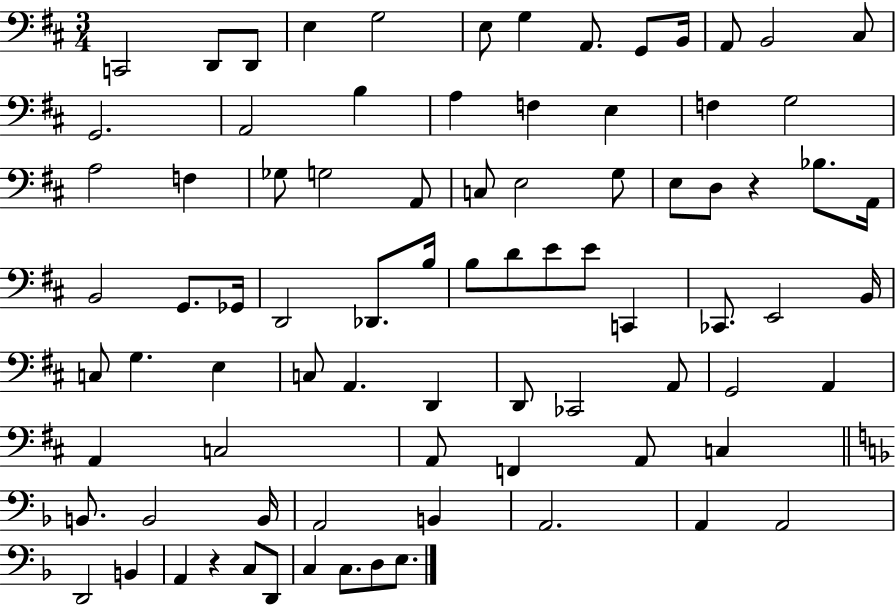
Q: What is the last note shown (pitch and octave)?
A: E3